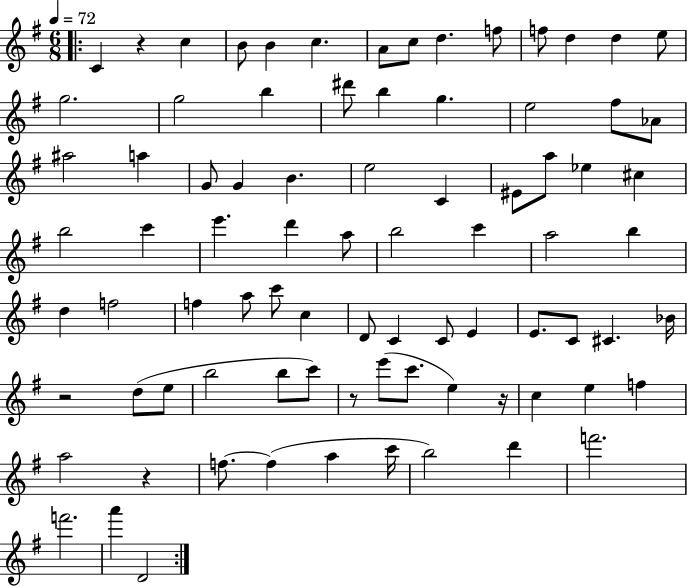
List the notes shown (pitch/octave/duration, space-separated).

C4/q R/q C5/q B4/e B4/q C5/q. A4/e C5/e D5/q. F5/e F5/e D5/q D5/q E5/e G5/h. G5/h B5/q D#6/e B5/q G5/q. E5/h F#5/e Ab4/e A#5/h A5/q G4/e G4/q B4/q. E5/h C4/q E#4/e A5/e Eb5/q C#5/q B5/h C6/q E6/q. D6/q A5/e B5/h C6/q A5/h B5/q D5/q F5/h F5/q A5/e C6/e C5/q D4/e C4/q C4/e E4/q E4/e. C4/e C#4/q. Bb4/s R/h D5/e E5/e B5/h B5/e C6/e R/e E6/e C6/e. E5/q R/s C5/q E5/q F5/q A5/h R/q F5/e. F5/q A5/q C6/s B5/h D6/q F6/h. F6/h. A6/q D4/h